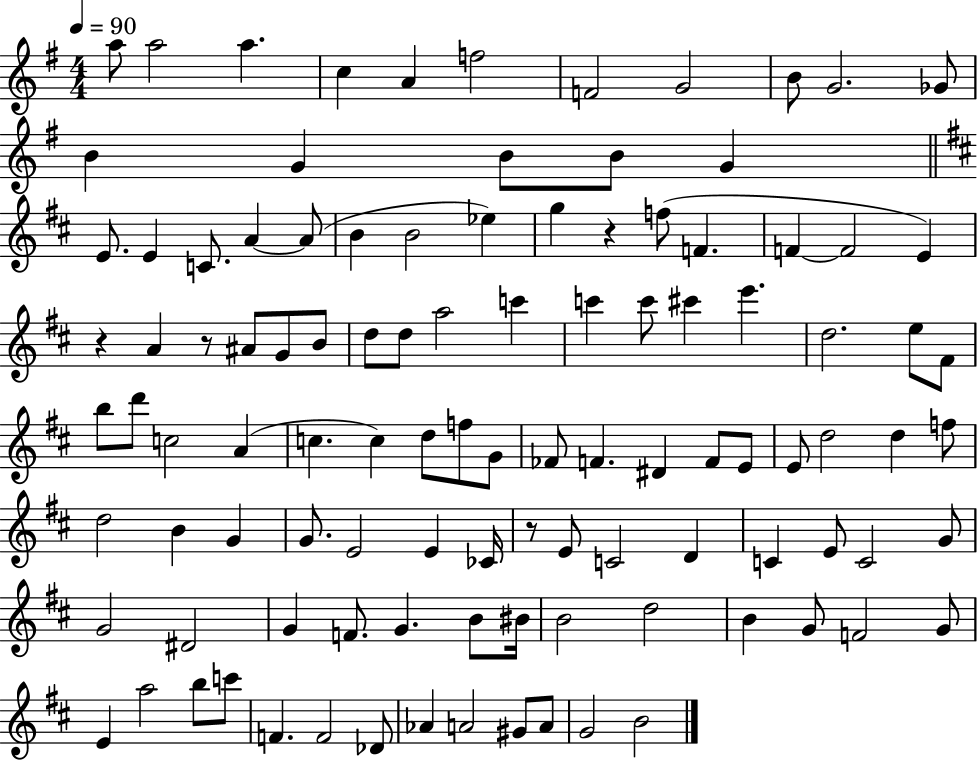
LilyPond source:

{
  \clef treble
  \numericTimeSignature
  \time 4/4
  \key g \major
  \tempo 4 = 90
  a''8 a''2 a''4. | c''4 a'4 f''2 | f'2 g'2 | b'8 g'2. ges'8 | \break b'4 g'4 b'8 b'8 g'4 | \bar "||" \break \key b \minor e'8. e'4 c'8. a'4~ a'8( | b'4 b'2 ees''4) | g''4 r4 f''8( f'4. | f'4~ f'2 e'4) | \break r4 a'4 r8 ais'8 g'8 b'8 | d''8 d''8 a''2 c'''4 | c'''4 c'''8 cis'''4 e'''4. | d''2. e''8 fis'8 | \break b''8 d'''8 c''2 a'4( | c''4. c''4) d''8 f''8 g'8 | fes'8 f'4. dis'4 f'8 e'8 | e'8 d''2 d''4 f''8 | \break d''2 b'4 g'4 | g'8. e'2 e'4 ces'16 | r8 e'8 c'2 d'4 | c'4 e'8 c'2 g'8 | \break g'2 dis'2 | g'4 f'8. g'4. b'8 bis'16 | b'2 d''2 | b'4 g'8 f'2 g'8 | \break e'4 a''2 b''8 c'''8 | f'4. f'2 des'8 | aes'4 a'2 gis'8 a'8 | g'2 b'2 | \break \bar "|."
}